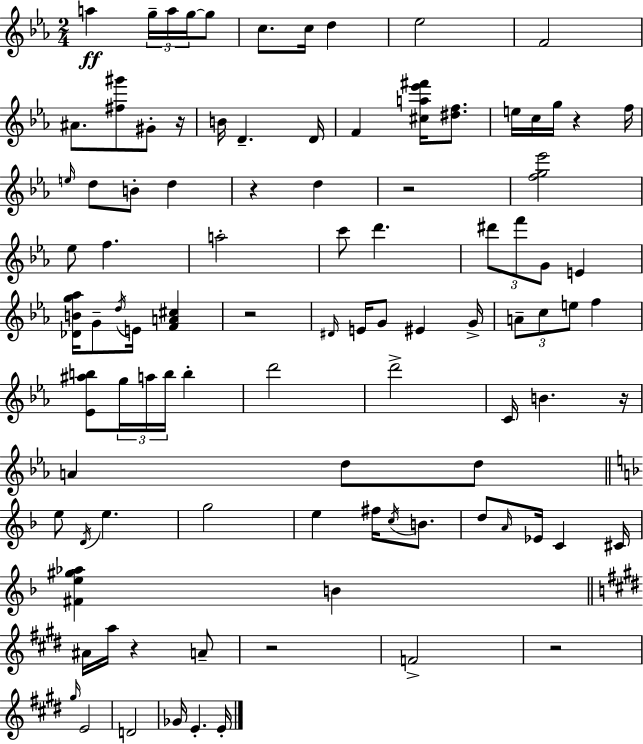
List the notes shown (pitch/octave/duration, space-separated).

A5/q 3(G5/s A5/s G5/s) G5/e C5/e. C5/s D5/q Eb5/h F4/h A#4/e. [F#5,G#6]/e G#4/e R/s B4/s D4/q. D4/s F4/q [C#5,A5,Eb6,F#6]/s [D#5,F5]/e. E5/s C5/s G5/s R/q F5/s {E5/s} D5/e B4/e D5/q R/q D5/q R/h [F5,G5,Eb6]/h Eb5/e F5/q. A5/h C6/e D6/q. 3(D#6/e F6/e G4/e) E4/q [Db4,B4,G5,Ab5]/s G4/e {D5/s} E4/s [F4,A4,C#5]/q R/h {D#4/s} E4/s G4/e E#4/q G4/s 3(A4/e C5/e E5/e) F5/q [Eb4,A#5,B5]/e 3(G5/s A5/s B5/s) B5/q D6/h D6/h C4/s B4/q. R/s A4/q D5/e D5/e E5/e {D4/s} E5/q. G5/h E5/q F#5/s {C5/s} B4/e. D5/e {A4/s} Eb4/s C4/q C#4/s [F#4,E5,G#5,Ab5]/q B4/q A#4/s A5/s R/q A4/e R/h F4/h R/h {G#5/s} E4/h D4/h Gb4/s E4/q. E4/s